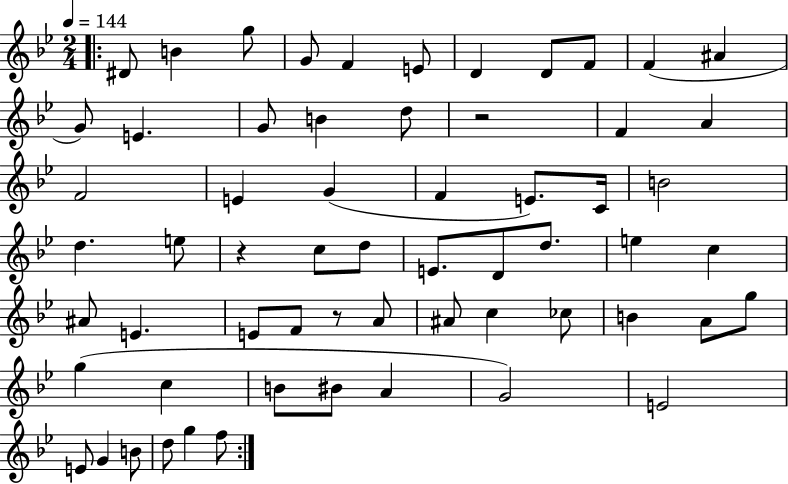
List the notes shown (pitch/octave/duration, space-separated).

D#4/e B4/q G5/e G4/e F4/q E4/e D4/q D4/e F4/e F4/q A#4/q G4/e E4/q. G4/e B4/q D5/e R/h F4/q A4/q F4/h E4/q G4/q F4/q E4/e. C4/s B4/h D5/q. E5/e R/q C5/e D5/e E4/e. D4/e D5/e. E5/q C5/q A#4/e E4/q. E4/e F4/e R/e A4/e A#4/e C5/q Cb5/e B4/q A4/e G5/e G5/q C5/q B4/e B#4/e A4/q G4/h E4/h E4/e G4/q B4/e D5/e G5/q F5/e